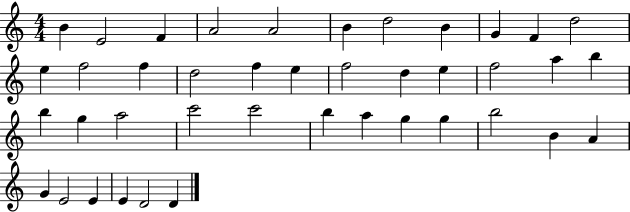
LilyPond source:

{
  \clef treble
  \numericTimeSignature
  \time 4/4
  \key c \major
  b'4 e'2 f'4 | a'2 a'2 | b'4 d''2 b'4 | g'4 f'4 d''2 | \break e''4 f''2 f''4 | d''2 f''4 e''4 | f''2 d''4 e''4 | f''2 a''4 b''4 | \break b''4 g''4 a''2 | c'''2 c'''2 | b''4 a''4 g''4 g''4 | b''2 b'4 a'4 | \break g'4 e'2 e'4 | e'4 d'2 d'4 | \bar "|."
}